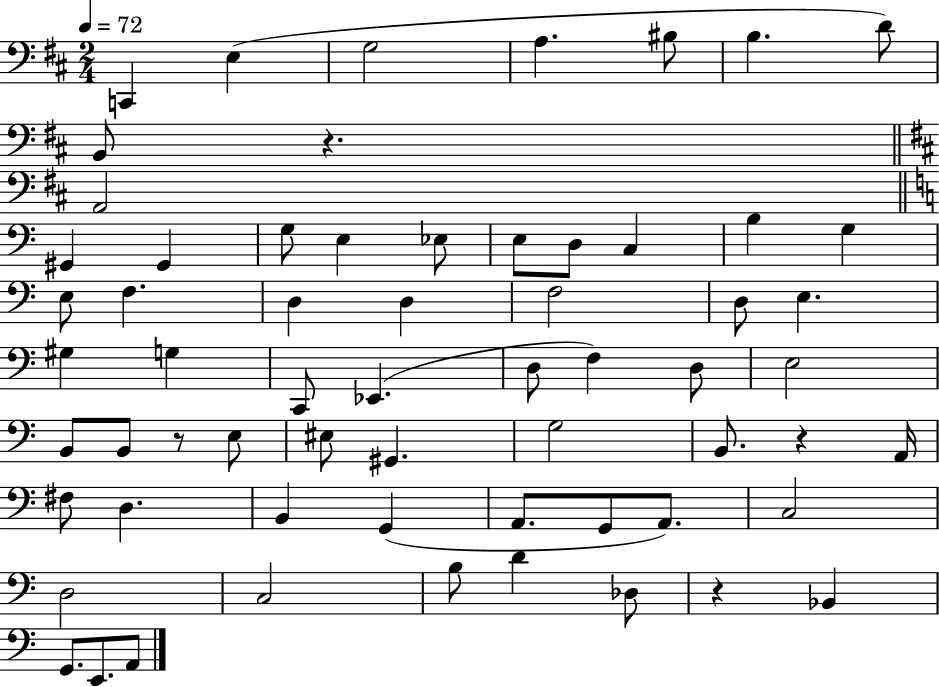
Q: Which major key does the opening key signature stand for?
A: D major